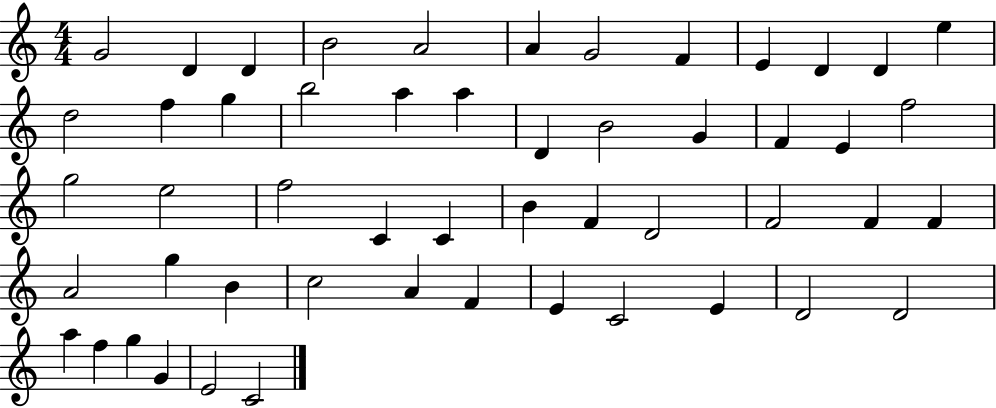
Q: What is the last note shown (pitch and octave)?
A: C4